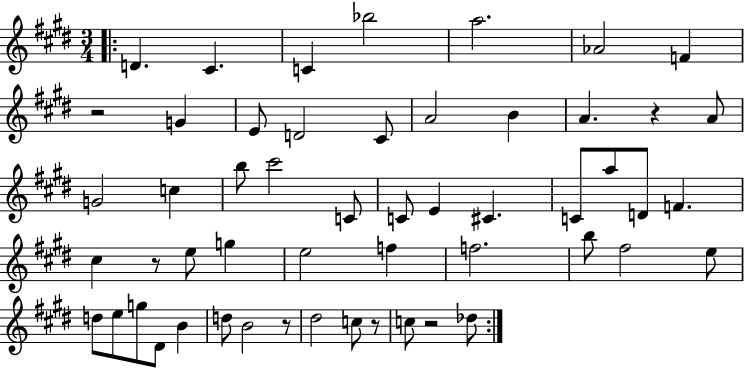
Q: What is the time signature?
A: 3/4